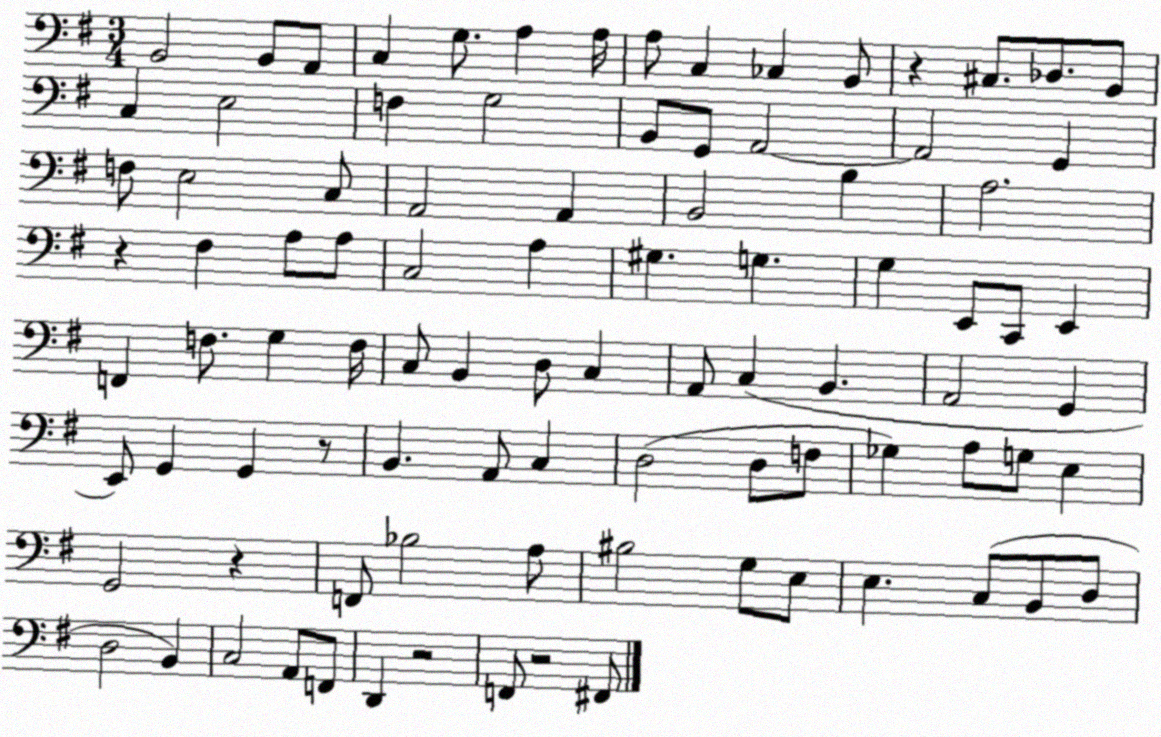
X:1
T:
M:3/4
L:1/8
K:G clef=bass
B,,4 B,, A,, | C,2 G,3/2 A,2 A,/2 | A, C,2 _C,2 B,, | z2 ^C,3/2 _D,3/2 B,, |
C,2 E,4 | =F,2 G,4 | B,, G,, A,,4- | A,,4 G,,2 |
=F, E,4 C, | A,,4 A,,2 | B,,4 B,2 | A,6 |
z2 F,2 A, A, | C,4 A,2 | ^G,3 =G,3 | G,2 E,, C,, E,,2 |
=F,,2 =F,3/2 G,2 =F,/2 | C, B,,2 D, C,2 | A,, (C,2 B,,3 | A,,4 G,,2 |
E,,) G,,2 G,,2 z | B,,3 A,, C,2 | (D,4 D, =F, | _G,2) A, =G, E,2 |
G,,4 z2 | =F,, _B,4 A, | ^B,4 G, E, | E,3 (C, B,, D, |
D,4 B,,2) | C,4 A,, =F,, | D,,2 z4 | =F,, z4 ^F,, |]